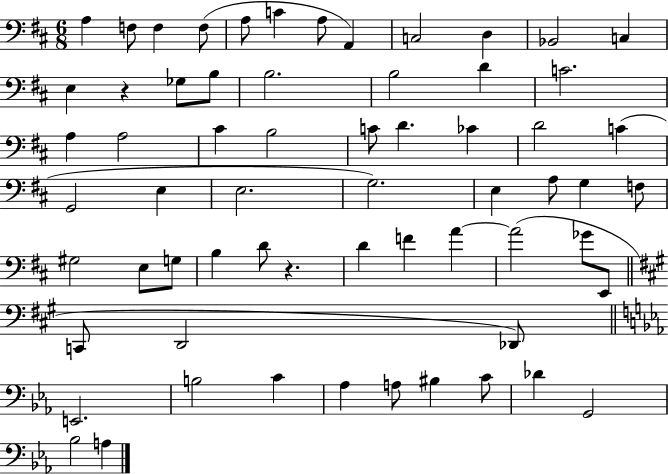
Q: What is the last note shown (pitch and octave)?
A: A3